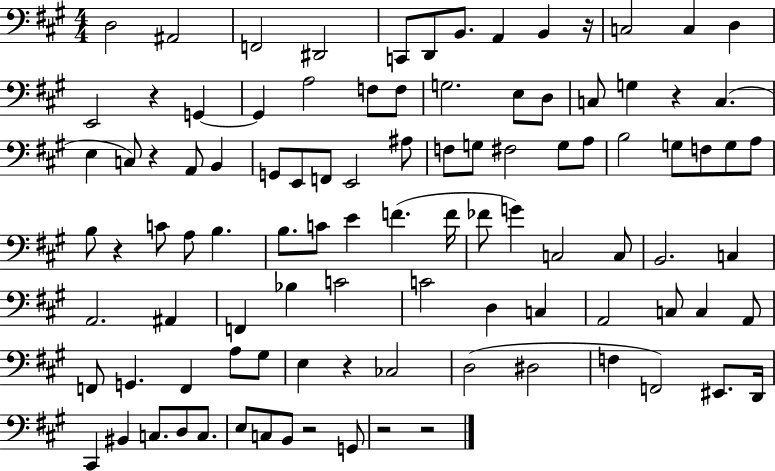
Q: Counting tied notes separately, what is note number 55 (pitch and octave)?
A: C3